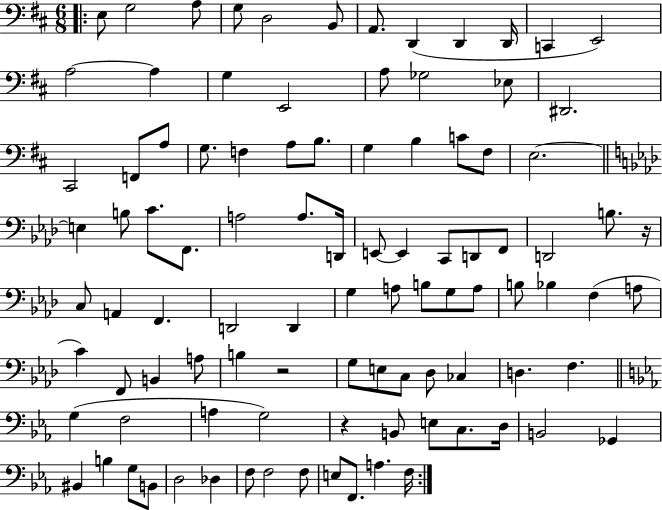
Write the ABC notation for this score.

X:1
T:
M:6/8
L:1/8
K:D clef=bass
|: E, G,4 A, | G, D,4 B,, | A,,3/2 (D,,2 D,,2 D,,/2 | =C,,2 E,,4) |
A,4- A,2 | G,2 E,,4 | A, _G,4 _E, | ^D,,6 |
C,,4 =F,, A, | G,3/2 =F,2 A, B,3/2 | G,2 B,2 =C F, | E,6- ||
K:Fm clef=bass
=E,2 =B, C3/2 F,,3/2 | =A,4 =A,3/2 =D,,/2 | =E,,- =E,,2 C,, =D,, F,, | =D,,4 =B,3/2 z/2 |
C, =A,,2 F,,3 | =D,,4 =D,,2 | G,2 =A, =B, G, =A, | =B, _B,2 (F,2 =A, |
C2) F,, =B,,2 =A, | =B,2 z4 | G, =E, C, D, _C,2 | =D,3 F,3 ||
K:Cm clef=bass
(G,2 F,4 | =A,2 G,4) | z2 =B,, =E, C,3/2 D,/2 | =B,,4 _G,,2 |
^B,,2 =B,2 G, =B,, | D,4 _D,2 | F, F,4 F, | =E, F,,3/2 =A,3 F,/2 :|